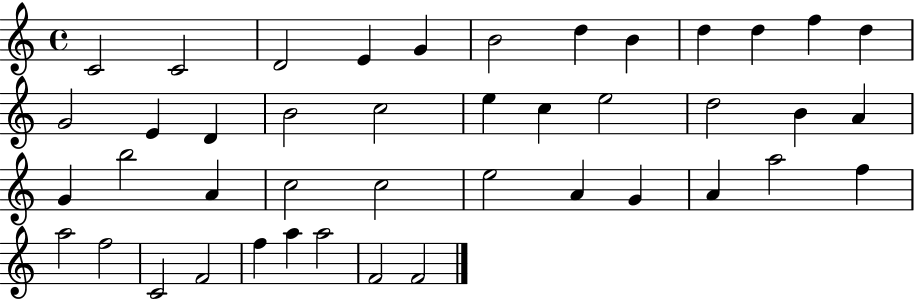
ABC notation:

X:1
T:
M:C
L:1/8
K:C
C4 C4 | D4 E2 G2 | B4 d2 B2 | d2 d2 f2 d2 |
G4 E2 D2 | B4 c4 | e2 c2 e4 | d4 B2 A2 |
G2 b4 A2 | c4 c4 | e4 A2 G2 | A2 a4 f2 |
a4 f4 | C4 F4 | f2 a2 a4 | F4 F4 |]